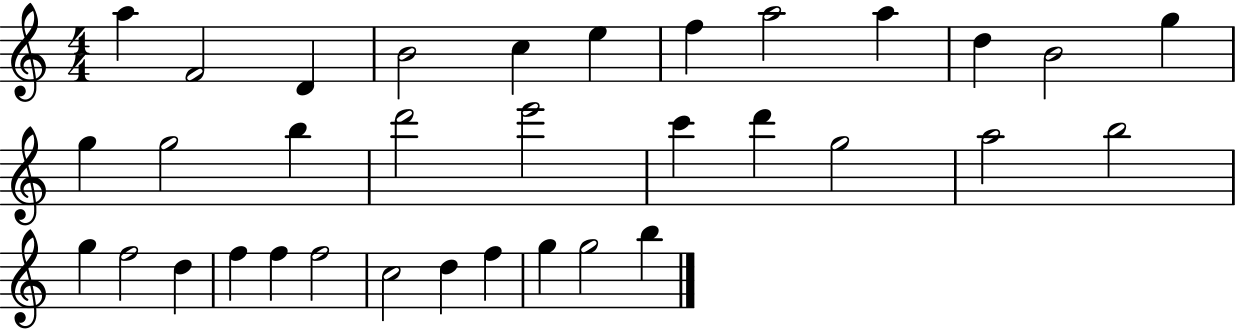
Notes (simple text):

A5/q F4/h D4/q B4/h C5/q E5/q F5/q A5/h A5/q D5/q B4/h G5/q G5/q G5/h B5/q D6/h E6/h C6/q D6/q G5/h A5/h B5/h G5/q F5/h D5/q F5/q F5/q F5/h C5/h D5/q F5/q G5/q G5/h B5/q